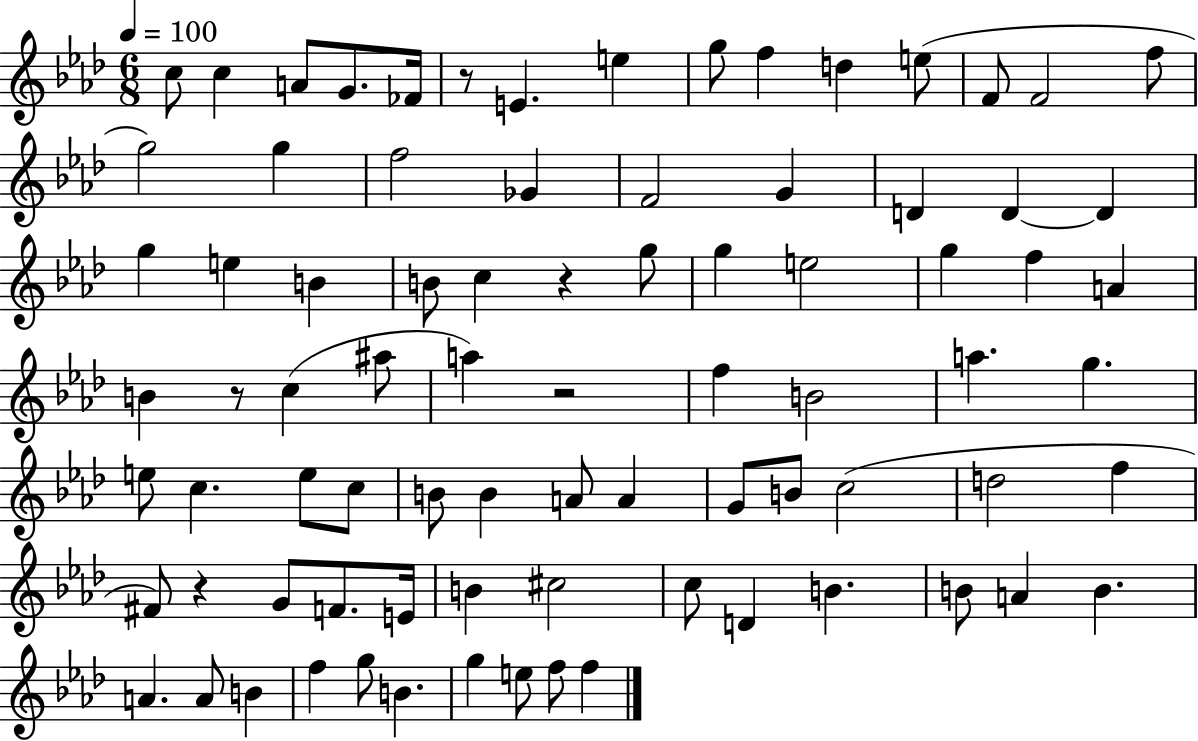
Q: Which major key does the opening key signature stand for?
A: Ab major